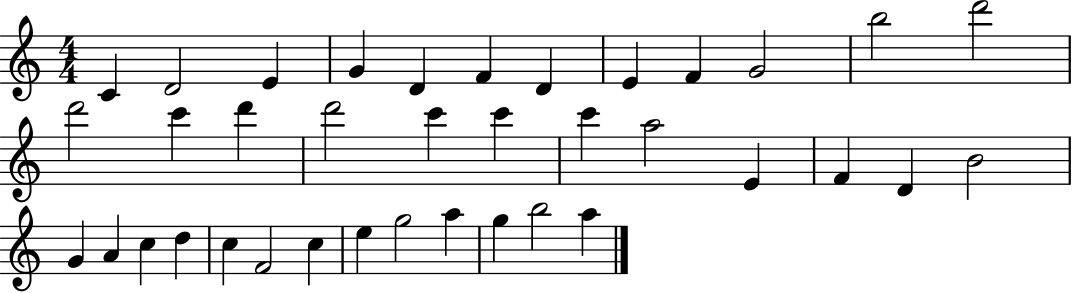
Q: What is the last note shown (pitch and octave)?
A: A5